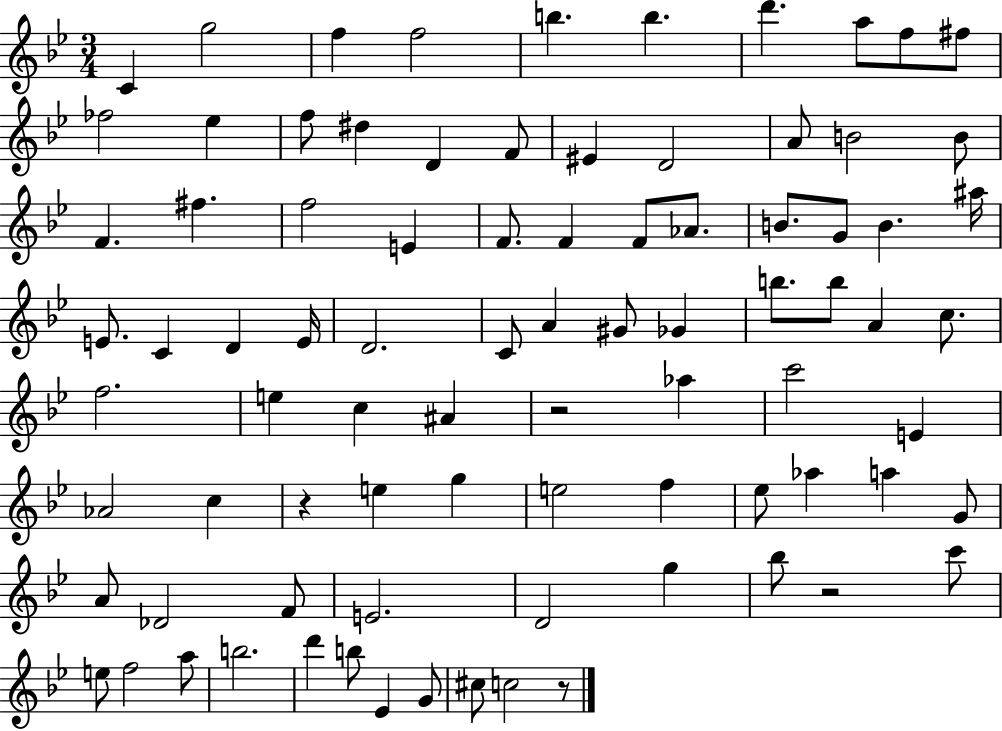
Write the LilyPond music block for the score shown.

{
  \clef treble
  \numericTimeSignature
  \time 3/4
  \key bes \major
  c'4 g''2 | f''4 f''2 | b''4. b''4. | d'''4. a''8 f''8 fis''8 | \break fes''2 ees''4 | f''8 dis''4 d'4 f'8 | eis'4 d'2 | a'8 b'2 b'8 | \break f'4. fis''4. | f''2 e'4 | f'8. f'4 f'8 aes'8. | b'8. g'8 b'4. ais''16 | \break e'8. c'4 d'4 e'16 | d'2. | c'8 a'4 gis'8 ges'4 | b''8. b''8 a'4 c''8. | \break f''2. | e''4 c''4 ais'4 | r2 aes''4 | c'''2 e'4 | \break aes'2 c''4 | r4 e''4 g''4 | e''2 f''4 | ees''8 aes''4 a''4 g'8 | \break a'8 des'2 f'8 | e'2. | d'2 g''4 | bes''8 r2 c'''8 | \break e''8 f''2 a''8 | b''2. | d'''4 b''8 ees'4 g'8 | cis''8 c''2 r8 | \break \bar "|."
}